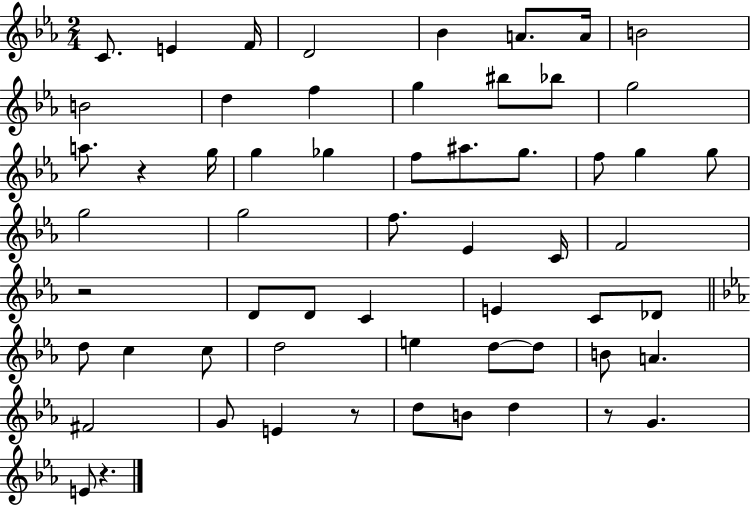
{
  \clef treble
  \numericTimeSignature
  \time 2/4
  \key ees \major
  c'8. e'4 f'16 | d'2 | bes'4 a'8. a'16 | b'2 | \break b'2 | d''4 f''4 | g''4 bis''8 bes''8 | g''2 | \break a''8. r4 g''16 | g''4 ges''4 | f''8 ais''8. g''8. | f''8 g''4 g''8 | \break g''2 | g''2 | f''8. ees'4 c'16 | f'2 | \break r2 | d'8 d'8 c'4 | e'4 c'8 des'8 | \bar "||" \break \key c \minor d''8 c''4 c''8 | d''2 | e''4 d''8~ d''8 | b'8 a'4. | \break fis'2 | g'8 e'4 r8 | d''8 b'8 d''4 | r8 g'4. | \break e'8 r4. | \bar "|."
}